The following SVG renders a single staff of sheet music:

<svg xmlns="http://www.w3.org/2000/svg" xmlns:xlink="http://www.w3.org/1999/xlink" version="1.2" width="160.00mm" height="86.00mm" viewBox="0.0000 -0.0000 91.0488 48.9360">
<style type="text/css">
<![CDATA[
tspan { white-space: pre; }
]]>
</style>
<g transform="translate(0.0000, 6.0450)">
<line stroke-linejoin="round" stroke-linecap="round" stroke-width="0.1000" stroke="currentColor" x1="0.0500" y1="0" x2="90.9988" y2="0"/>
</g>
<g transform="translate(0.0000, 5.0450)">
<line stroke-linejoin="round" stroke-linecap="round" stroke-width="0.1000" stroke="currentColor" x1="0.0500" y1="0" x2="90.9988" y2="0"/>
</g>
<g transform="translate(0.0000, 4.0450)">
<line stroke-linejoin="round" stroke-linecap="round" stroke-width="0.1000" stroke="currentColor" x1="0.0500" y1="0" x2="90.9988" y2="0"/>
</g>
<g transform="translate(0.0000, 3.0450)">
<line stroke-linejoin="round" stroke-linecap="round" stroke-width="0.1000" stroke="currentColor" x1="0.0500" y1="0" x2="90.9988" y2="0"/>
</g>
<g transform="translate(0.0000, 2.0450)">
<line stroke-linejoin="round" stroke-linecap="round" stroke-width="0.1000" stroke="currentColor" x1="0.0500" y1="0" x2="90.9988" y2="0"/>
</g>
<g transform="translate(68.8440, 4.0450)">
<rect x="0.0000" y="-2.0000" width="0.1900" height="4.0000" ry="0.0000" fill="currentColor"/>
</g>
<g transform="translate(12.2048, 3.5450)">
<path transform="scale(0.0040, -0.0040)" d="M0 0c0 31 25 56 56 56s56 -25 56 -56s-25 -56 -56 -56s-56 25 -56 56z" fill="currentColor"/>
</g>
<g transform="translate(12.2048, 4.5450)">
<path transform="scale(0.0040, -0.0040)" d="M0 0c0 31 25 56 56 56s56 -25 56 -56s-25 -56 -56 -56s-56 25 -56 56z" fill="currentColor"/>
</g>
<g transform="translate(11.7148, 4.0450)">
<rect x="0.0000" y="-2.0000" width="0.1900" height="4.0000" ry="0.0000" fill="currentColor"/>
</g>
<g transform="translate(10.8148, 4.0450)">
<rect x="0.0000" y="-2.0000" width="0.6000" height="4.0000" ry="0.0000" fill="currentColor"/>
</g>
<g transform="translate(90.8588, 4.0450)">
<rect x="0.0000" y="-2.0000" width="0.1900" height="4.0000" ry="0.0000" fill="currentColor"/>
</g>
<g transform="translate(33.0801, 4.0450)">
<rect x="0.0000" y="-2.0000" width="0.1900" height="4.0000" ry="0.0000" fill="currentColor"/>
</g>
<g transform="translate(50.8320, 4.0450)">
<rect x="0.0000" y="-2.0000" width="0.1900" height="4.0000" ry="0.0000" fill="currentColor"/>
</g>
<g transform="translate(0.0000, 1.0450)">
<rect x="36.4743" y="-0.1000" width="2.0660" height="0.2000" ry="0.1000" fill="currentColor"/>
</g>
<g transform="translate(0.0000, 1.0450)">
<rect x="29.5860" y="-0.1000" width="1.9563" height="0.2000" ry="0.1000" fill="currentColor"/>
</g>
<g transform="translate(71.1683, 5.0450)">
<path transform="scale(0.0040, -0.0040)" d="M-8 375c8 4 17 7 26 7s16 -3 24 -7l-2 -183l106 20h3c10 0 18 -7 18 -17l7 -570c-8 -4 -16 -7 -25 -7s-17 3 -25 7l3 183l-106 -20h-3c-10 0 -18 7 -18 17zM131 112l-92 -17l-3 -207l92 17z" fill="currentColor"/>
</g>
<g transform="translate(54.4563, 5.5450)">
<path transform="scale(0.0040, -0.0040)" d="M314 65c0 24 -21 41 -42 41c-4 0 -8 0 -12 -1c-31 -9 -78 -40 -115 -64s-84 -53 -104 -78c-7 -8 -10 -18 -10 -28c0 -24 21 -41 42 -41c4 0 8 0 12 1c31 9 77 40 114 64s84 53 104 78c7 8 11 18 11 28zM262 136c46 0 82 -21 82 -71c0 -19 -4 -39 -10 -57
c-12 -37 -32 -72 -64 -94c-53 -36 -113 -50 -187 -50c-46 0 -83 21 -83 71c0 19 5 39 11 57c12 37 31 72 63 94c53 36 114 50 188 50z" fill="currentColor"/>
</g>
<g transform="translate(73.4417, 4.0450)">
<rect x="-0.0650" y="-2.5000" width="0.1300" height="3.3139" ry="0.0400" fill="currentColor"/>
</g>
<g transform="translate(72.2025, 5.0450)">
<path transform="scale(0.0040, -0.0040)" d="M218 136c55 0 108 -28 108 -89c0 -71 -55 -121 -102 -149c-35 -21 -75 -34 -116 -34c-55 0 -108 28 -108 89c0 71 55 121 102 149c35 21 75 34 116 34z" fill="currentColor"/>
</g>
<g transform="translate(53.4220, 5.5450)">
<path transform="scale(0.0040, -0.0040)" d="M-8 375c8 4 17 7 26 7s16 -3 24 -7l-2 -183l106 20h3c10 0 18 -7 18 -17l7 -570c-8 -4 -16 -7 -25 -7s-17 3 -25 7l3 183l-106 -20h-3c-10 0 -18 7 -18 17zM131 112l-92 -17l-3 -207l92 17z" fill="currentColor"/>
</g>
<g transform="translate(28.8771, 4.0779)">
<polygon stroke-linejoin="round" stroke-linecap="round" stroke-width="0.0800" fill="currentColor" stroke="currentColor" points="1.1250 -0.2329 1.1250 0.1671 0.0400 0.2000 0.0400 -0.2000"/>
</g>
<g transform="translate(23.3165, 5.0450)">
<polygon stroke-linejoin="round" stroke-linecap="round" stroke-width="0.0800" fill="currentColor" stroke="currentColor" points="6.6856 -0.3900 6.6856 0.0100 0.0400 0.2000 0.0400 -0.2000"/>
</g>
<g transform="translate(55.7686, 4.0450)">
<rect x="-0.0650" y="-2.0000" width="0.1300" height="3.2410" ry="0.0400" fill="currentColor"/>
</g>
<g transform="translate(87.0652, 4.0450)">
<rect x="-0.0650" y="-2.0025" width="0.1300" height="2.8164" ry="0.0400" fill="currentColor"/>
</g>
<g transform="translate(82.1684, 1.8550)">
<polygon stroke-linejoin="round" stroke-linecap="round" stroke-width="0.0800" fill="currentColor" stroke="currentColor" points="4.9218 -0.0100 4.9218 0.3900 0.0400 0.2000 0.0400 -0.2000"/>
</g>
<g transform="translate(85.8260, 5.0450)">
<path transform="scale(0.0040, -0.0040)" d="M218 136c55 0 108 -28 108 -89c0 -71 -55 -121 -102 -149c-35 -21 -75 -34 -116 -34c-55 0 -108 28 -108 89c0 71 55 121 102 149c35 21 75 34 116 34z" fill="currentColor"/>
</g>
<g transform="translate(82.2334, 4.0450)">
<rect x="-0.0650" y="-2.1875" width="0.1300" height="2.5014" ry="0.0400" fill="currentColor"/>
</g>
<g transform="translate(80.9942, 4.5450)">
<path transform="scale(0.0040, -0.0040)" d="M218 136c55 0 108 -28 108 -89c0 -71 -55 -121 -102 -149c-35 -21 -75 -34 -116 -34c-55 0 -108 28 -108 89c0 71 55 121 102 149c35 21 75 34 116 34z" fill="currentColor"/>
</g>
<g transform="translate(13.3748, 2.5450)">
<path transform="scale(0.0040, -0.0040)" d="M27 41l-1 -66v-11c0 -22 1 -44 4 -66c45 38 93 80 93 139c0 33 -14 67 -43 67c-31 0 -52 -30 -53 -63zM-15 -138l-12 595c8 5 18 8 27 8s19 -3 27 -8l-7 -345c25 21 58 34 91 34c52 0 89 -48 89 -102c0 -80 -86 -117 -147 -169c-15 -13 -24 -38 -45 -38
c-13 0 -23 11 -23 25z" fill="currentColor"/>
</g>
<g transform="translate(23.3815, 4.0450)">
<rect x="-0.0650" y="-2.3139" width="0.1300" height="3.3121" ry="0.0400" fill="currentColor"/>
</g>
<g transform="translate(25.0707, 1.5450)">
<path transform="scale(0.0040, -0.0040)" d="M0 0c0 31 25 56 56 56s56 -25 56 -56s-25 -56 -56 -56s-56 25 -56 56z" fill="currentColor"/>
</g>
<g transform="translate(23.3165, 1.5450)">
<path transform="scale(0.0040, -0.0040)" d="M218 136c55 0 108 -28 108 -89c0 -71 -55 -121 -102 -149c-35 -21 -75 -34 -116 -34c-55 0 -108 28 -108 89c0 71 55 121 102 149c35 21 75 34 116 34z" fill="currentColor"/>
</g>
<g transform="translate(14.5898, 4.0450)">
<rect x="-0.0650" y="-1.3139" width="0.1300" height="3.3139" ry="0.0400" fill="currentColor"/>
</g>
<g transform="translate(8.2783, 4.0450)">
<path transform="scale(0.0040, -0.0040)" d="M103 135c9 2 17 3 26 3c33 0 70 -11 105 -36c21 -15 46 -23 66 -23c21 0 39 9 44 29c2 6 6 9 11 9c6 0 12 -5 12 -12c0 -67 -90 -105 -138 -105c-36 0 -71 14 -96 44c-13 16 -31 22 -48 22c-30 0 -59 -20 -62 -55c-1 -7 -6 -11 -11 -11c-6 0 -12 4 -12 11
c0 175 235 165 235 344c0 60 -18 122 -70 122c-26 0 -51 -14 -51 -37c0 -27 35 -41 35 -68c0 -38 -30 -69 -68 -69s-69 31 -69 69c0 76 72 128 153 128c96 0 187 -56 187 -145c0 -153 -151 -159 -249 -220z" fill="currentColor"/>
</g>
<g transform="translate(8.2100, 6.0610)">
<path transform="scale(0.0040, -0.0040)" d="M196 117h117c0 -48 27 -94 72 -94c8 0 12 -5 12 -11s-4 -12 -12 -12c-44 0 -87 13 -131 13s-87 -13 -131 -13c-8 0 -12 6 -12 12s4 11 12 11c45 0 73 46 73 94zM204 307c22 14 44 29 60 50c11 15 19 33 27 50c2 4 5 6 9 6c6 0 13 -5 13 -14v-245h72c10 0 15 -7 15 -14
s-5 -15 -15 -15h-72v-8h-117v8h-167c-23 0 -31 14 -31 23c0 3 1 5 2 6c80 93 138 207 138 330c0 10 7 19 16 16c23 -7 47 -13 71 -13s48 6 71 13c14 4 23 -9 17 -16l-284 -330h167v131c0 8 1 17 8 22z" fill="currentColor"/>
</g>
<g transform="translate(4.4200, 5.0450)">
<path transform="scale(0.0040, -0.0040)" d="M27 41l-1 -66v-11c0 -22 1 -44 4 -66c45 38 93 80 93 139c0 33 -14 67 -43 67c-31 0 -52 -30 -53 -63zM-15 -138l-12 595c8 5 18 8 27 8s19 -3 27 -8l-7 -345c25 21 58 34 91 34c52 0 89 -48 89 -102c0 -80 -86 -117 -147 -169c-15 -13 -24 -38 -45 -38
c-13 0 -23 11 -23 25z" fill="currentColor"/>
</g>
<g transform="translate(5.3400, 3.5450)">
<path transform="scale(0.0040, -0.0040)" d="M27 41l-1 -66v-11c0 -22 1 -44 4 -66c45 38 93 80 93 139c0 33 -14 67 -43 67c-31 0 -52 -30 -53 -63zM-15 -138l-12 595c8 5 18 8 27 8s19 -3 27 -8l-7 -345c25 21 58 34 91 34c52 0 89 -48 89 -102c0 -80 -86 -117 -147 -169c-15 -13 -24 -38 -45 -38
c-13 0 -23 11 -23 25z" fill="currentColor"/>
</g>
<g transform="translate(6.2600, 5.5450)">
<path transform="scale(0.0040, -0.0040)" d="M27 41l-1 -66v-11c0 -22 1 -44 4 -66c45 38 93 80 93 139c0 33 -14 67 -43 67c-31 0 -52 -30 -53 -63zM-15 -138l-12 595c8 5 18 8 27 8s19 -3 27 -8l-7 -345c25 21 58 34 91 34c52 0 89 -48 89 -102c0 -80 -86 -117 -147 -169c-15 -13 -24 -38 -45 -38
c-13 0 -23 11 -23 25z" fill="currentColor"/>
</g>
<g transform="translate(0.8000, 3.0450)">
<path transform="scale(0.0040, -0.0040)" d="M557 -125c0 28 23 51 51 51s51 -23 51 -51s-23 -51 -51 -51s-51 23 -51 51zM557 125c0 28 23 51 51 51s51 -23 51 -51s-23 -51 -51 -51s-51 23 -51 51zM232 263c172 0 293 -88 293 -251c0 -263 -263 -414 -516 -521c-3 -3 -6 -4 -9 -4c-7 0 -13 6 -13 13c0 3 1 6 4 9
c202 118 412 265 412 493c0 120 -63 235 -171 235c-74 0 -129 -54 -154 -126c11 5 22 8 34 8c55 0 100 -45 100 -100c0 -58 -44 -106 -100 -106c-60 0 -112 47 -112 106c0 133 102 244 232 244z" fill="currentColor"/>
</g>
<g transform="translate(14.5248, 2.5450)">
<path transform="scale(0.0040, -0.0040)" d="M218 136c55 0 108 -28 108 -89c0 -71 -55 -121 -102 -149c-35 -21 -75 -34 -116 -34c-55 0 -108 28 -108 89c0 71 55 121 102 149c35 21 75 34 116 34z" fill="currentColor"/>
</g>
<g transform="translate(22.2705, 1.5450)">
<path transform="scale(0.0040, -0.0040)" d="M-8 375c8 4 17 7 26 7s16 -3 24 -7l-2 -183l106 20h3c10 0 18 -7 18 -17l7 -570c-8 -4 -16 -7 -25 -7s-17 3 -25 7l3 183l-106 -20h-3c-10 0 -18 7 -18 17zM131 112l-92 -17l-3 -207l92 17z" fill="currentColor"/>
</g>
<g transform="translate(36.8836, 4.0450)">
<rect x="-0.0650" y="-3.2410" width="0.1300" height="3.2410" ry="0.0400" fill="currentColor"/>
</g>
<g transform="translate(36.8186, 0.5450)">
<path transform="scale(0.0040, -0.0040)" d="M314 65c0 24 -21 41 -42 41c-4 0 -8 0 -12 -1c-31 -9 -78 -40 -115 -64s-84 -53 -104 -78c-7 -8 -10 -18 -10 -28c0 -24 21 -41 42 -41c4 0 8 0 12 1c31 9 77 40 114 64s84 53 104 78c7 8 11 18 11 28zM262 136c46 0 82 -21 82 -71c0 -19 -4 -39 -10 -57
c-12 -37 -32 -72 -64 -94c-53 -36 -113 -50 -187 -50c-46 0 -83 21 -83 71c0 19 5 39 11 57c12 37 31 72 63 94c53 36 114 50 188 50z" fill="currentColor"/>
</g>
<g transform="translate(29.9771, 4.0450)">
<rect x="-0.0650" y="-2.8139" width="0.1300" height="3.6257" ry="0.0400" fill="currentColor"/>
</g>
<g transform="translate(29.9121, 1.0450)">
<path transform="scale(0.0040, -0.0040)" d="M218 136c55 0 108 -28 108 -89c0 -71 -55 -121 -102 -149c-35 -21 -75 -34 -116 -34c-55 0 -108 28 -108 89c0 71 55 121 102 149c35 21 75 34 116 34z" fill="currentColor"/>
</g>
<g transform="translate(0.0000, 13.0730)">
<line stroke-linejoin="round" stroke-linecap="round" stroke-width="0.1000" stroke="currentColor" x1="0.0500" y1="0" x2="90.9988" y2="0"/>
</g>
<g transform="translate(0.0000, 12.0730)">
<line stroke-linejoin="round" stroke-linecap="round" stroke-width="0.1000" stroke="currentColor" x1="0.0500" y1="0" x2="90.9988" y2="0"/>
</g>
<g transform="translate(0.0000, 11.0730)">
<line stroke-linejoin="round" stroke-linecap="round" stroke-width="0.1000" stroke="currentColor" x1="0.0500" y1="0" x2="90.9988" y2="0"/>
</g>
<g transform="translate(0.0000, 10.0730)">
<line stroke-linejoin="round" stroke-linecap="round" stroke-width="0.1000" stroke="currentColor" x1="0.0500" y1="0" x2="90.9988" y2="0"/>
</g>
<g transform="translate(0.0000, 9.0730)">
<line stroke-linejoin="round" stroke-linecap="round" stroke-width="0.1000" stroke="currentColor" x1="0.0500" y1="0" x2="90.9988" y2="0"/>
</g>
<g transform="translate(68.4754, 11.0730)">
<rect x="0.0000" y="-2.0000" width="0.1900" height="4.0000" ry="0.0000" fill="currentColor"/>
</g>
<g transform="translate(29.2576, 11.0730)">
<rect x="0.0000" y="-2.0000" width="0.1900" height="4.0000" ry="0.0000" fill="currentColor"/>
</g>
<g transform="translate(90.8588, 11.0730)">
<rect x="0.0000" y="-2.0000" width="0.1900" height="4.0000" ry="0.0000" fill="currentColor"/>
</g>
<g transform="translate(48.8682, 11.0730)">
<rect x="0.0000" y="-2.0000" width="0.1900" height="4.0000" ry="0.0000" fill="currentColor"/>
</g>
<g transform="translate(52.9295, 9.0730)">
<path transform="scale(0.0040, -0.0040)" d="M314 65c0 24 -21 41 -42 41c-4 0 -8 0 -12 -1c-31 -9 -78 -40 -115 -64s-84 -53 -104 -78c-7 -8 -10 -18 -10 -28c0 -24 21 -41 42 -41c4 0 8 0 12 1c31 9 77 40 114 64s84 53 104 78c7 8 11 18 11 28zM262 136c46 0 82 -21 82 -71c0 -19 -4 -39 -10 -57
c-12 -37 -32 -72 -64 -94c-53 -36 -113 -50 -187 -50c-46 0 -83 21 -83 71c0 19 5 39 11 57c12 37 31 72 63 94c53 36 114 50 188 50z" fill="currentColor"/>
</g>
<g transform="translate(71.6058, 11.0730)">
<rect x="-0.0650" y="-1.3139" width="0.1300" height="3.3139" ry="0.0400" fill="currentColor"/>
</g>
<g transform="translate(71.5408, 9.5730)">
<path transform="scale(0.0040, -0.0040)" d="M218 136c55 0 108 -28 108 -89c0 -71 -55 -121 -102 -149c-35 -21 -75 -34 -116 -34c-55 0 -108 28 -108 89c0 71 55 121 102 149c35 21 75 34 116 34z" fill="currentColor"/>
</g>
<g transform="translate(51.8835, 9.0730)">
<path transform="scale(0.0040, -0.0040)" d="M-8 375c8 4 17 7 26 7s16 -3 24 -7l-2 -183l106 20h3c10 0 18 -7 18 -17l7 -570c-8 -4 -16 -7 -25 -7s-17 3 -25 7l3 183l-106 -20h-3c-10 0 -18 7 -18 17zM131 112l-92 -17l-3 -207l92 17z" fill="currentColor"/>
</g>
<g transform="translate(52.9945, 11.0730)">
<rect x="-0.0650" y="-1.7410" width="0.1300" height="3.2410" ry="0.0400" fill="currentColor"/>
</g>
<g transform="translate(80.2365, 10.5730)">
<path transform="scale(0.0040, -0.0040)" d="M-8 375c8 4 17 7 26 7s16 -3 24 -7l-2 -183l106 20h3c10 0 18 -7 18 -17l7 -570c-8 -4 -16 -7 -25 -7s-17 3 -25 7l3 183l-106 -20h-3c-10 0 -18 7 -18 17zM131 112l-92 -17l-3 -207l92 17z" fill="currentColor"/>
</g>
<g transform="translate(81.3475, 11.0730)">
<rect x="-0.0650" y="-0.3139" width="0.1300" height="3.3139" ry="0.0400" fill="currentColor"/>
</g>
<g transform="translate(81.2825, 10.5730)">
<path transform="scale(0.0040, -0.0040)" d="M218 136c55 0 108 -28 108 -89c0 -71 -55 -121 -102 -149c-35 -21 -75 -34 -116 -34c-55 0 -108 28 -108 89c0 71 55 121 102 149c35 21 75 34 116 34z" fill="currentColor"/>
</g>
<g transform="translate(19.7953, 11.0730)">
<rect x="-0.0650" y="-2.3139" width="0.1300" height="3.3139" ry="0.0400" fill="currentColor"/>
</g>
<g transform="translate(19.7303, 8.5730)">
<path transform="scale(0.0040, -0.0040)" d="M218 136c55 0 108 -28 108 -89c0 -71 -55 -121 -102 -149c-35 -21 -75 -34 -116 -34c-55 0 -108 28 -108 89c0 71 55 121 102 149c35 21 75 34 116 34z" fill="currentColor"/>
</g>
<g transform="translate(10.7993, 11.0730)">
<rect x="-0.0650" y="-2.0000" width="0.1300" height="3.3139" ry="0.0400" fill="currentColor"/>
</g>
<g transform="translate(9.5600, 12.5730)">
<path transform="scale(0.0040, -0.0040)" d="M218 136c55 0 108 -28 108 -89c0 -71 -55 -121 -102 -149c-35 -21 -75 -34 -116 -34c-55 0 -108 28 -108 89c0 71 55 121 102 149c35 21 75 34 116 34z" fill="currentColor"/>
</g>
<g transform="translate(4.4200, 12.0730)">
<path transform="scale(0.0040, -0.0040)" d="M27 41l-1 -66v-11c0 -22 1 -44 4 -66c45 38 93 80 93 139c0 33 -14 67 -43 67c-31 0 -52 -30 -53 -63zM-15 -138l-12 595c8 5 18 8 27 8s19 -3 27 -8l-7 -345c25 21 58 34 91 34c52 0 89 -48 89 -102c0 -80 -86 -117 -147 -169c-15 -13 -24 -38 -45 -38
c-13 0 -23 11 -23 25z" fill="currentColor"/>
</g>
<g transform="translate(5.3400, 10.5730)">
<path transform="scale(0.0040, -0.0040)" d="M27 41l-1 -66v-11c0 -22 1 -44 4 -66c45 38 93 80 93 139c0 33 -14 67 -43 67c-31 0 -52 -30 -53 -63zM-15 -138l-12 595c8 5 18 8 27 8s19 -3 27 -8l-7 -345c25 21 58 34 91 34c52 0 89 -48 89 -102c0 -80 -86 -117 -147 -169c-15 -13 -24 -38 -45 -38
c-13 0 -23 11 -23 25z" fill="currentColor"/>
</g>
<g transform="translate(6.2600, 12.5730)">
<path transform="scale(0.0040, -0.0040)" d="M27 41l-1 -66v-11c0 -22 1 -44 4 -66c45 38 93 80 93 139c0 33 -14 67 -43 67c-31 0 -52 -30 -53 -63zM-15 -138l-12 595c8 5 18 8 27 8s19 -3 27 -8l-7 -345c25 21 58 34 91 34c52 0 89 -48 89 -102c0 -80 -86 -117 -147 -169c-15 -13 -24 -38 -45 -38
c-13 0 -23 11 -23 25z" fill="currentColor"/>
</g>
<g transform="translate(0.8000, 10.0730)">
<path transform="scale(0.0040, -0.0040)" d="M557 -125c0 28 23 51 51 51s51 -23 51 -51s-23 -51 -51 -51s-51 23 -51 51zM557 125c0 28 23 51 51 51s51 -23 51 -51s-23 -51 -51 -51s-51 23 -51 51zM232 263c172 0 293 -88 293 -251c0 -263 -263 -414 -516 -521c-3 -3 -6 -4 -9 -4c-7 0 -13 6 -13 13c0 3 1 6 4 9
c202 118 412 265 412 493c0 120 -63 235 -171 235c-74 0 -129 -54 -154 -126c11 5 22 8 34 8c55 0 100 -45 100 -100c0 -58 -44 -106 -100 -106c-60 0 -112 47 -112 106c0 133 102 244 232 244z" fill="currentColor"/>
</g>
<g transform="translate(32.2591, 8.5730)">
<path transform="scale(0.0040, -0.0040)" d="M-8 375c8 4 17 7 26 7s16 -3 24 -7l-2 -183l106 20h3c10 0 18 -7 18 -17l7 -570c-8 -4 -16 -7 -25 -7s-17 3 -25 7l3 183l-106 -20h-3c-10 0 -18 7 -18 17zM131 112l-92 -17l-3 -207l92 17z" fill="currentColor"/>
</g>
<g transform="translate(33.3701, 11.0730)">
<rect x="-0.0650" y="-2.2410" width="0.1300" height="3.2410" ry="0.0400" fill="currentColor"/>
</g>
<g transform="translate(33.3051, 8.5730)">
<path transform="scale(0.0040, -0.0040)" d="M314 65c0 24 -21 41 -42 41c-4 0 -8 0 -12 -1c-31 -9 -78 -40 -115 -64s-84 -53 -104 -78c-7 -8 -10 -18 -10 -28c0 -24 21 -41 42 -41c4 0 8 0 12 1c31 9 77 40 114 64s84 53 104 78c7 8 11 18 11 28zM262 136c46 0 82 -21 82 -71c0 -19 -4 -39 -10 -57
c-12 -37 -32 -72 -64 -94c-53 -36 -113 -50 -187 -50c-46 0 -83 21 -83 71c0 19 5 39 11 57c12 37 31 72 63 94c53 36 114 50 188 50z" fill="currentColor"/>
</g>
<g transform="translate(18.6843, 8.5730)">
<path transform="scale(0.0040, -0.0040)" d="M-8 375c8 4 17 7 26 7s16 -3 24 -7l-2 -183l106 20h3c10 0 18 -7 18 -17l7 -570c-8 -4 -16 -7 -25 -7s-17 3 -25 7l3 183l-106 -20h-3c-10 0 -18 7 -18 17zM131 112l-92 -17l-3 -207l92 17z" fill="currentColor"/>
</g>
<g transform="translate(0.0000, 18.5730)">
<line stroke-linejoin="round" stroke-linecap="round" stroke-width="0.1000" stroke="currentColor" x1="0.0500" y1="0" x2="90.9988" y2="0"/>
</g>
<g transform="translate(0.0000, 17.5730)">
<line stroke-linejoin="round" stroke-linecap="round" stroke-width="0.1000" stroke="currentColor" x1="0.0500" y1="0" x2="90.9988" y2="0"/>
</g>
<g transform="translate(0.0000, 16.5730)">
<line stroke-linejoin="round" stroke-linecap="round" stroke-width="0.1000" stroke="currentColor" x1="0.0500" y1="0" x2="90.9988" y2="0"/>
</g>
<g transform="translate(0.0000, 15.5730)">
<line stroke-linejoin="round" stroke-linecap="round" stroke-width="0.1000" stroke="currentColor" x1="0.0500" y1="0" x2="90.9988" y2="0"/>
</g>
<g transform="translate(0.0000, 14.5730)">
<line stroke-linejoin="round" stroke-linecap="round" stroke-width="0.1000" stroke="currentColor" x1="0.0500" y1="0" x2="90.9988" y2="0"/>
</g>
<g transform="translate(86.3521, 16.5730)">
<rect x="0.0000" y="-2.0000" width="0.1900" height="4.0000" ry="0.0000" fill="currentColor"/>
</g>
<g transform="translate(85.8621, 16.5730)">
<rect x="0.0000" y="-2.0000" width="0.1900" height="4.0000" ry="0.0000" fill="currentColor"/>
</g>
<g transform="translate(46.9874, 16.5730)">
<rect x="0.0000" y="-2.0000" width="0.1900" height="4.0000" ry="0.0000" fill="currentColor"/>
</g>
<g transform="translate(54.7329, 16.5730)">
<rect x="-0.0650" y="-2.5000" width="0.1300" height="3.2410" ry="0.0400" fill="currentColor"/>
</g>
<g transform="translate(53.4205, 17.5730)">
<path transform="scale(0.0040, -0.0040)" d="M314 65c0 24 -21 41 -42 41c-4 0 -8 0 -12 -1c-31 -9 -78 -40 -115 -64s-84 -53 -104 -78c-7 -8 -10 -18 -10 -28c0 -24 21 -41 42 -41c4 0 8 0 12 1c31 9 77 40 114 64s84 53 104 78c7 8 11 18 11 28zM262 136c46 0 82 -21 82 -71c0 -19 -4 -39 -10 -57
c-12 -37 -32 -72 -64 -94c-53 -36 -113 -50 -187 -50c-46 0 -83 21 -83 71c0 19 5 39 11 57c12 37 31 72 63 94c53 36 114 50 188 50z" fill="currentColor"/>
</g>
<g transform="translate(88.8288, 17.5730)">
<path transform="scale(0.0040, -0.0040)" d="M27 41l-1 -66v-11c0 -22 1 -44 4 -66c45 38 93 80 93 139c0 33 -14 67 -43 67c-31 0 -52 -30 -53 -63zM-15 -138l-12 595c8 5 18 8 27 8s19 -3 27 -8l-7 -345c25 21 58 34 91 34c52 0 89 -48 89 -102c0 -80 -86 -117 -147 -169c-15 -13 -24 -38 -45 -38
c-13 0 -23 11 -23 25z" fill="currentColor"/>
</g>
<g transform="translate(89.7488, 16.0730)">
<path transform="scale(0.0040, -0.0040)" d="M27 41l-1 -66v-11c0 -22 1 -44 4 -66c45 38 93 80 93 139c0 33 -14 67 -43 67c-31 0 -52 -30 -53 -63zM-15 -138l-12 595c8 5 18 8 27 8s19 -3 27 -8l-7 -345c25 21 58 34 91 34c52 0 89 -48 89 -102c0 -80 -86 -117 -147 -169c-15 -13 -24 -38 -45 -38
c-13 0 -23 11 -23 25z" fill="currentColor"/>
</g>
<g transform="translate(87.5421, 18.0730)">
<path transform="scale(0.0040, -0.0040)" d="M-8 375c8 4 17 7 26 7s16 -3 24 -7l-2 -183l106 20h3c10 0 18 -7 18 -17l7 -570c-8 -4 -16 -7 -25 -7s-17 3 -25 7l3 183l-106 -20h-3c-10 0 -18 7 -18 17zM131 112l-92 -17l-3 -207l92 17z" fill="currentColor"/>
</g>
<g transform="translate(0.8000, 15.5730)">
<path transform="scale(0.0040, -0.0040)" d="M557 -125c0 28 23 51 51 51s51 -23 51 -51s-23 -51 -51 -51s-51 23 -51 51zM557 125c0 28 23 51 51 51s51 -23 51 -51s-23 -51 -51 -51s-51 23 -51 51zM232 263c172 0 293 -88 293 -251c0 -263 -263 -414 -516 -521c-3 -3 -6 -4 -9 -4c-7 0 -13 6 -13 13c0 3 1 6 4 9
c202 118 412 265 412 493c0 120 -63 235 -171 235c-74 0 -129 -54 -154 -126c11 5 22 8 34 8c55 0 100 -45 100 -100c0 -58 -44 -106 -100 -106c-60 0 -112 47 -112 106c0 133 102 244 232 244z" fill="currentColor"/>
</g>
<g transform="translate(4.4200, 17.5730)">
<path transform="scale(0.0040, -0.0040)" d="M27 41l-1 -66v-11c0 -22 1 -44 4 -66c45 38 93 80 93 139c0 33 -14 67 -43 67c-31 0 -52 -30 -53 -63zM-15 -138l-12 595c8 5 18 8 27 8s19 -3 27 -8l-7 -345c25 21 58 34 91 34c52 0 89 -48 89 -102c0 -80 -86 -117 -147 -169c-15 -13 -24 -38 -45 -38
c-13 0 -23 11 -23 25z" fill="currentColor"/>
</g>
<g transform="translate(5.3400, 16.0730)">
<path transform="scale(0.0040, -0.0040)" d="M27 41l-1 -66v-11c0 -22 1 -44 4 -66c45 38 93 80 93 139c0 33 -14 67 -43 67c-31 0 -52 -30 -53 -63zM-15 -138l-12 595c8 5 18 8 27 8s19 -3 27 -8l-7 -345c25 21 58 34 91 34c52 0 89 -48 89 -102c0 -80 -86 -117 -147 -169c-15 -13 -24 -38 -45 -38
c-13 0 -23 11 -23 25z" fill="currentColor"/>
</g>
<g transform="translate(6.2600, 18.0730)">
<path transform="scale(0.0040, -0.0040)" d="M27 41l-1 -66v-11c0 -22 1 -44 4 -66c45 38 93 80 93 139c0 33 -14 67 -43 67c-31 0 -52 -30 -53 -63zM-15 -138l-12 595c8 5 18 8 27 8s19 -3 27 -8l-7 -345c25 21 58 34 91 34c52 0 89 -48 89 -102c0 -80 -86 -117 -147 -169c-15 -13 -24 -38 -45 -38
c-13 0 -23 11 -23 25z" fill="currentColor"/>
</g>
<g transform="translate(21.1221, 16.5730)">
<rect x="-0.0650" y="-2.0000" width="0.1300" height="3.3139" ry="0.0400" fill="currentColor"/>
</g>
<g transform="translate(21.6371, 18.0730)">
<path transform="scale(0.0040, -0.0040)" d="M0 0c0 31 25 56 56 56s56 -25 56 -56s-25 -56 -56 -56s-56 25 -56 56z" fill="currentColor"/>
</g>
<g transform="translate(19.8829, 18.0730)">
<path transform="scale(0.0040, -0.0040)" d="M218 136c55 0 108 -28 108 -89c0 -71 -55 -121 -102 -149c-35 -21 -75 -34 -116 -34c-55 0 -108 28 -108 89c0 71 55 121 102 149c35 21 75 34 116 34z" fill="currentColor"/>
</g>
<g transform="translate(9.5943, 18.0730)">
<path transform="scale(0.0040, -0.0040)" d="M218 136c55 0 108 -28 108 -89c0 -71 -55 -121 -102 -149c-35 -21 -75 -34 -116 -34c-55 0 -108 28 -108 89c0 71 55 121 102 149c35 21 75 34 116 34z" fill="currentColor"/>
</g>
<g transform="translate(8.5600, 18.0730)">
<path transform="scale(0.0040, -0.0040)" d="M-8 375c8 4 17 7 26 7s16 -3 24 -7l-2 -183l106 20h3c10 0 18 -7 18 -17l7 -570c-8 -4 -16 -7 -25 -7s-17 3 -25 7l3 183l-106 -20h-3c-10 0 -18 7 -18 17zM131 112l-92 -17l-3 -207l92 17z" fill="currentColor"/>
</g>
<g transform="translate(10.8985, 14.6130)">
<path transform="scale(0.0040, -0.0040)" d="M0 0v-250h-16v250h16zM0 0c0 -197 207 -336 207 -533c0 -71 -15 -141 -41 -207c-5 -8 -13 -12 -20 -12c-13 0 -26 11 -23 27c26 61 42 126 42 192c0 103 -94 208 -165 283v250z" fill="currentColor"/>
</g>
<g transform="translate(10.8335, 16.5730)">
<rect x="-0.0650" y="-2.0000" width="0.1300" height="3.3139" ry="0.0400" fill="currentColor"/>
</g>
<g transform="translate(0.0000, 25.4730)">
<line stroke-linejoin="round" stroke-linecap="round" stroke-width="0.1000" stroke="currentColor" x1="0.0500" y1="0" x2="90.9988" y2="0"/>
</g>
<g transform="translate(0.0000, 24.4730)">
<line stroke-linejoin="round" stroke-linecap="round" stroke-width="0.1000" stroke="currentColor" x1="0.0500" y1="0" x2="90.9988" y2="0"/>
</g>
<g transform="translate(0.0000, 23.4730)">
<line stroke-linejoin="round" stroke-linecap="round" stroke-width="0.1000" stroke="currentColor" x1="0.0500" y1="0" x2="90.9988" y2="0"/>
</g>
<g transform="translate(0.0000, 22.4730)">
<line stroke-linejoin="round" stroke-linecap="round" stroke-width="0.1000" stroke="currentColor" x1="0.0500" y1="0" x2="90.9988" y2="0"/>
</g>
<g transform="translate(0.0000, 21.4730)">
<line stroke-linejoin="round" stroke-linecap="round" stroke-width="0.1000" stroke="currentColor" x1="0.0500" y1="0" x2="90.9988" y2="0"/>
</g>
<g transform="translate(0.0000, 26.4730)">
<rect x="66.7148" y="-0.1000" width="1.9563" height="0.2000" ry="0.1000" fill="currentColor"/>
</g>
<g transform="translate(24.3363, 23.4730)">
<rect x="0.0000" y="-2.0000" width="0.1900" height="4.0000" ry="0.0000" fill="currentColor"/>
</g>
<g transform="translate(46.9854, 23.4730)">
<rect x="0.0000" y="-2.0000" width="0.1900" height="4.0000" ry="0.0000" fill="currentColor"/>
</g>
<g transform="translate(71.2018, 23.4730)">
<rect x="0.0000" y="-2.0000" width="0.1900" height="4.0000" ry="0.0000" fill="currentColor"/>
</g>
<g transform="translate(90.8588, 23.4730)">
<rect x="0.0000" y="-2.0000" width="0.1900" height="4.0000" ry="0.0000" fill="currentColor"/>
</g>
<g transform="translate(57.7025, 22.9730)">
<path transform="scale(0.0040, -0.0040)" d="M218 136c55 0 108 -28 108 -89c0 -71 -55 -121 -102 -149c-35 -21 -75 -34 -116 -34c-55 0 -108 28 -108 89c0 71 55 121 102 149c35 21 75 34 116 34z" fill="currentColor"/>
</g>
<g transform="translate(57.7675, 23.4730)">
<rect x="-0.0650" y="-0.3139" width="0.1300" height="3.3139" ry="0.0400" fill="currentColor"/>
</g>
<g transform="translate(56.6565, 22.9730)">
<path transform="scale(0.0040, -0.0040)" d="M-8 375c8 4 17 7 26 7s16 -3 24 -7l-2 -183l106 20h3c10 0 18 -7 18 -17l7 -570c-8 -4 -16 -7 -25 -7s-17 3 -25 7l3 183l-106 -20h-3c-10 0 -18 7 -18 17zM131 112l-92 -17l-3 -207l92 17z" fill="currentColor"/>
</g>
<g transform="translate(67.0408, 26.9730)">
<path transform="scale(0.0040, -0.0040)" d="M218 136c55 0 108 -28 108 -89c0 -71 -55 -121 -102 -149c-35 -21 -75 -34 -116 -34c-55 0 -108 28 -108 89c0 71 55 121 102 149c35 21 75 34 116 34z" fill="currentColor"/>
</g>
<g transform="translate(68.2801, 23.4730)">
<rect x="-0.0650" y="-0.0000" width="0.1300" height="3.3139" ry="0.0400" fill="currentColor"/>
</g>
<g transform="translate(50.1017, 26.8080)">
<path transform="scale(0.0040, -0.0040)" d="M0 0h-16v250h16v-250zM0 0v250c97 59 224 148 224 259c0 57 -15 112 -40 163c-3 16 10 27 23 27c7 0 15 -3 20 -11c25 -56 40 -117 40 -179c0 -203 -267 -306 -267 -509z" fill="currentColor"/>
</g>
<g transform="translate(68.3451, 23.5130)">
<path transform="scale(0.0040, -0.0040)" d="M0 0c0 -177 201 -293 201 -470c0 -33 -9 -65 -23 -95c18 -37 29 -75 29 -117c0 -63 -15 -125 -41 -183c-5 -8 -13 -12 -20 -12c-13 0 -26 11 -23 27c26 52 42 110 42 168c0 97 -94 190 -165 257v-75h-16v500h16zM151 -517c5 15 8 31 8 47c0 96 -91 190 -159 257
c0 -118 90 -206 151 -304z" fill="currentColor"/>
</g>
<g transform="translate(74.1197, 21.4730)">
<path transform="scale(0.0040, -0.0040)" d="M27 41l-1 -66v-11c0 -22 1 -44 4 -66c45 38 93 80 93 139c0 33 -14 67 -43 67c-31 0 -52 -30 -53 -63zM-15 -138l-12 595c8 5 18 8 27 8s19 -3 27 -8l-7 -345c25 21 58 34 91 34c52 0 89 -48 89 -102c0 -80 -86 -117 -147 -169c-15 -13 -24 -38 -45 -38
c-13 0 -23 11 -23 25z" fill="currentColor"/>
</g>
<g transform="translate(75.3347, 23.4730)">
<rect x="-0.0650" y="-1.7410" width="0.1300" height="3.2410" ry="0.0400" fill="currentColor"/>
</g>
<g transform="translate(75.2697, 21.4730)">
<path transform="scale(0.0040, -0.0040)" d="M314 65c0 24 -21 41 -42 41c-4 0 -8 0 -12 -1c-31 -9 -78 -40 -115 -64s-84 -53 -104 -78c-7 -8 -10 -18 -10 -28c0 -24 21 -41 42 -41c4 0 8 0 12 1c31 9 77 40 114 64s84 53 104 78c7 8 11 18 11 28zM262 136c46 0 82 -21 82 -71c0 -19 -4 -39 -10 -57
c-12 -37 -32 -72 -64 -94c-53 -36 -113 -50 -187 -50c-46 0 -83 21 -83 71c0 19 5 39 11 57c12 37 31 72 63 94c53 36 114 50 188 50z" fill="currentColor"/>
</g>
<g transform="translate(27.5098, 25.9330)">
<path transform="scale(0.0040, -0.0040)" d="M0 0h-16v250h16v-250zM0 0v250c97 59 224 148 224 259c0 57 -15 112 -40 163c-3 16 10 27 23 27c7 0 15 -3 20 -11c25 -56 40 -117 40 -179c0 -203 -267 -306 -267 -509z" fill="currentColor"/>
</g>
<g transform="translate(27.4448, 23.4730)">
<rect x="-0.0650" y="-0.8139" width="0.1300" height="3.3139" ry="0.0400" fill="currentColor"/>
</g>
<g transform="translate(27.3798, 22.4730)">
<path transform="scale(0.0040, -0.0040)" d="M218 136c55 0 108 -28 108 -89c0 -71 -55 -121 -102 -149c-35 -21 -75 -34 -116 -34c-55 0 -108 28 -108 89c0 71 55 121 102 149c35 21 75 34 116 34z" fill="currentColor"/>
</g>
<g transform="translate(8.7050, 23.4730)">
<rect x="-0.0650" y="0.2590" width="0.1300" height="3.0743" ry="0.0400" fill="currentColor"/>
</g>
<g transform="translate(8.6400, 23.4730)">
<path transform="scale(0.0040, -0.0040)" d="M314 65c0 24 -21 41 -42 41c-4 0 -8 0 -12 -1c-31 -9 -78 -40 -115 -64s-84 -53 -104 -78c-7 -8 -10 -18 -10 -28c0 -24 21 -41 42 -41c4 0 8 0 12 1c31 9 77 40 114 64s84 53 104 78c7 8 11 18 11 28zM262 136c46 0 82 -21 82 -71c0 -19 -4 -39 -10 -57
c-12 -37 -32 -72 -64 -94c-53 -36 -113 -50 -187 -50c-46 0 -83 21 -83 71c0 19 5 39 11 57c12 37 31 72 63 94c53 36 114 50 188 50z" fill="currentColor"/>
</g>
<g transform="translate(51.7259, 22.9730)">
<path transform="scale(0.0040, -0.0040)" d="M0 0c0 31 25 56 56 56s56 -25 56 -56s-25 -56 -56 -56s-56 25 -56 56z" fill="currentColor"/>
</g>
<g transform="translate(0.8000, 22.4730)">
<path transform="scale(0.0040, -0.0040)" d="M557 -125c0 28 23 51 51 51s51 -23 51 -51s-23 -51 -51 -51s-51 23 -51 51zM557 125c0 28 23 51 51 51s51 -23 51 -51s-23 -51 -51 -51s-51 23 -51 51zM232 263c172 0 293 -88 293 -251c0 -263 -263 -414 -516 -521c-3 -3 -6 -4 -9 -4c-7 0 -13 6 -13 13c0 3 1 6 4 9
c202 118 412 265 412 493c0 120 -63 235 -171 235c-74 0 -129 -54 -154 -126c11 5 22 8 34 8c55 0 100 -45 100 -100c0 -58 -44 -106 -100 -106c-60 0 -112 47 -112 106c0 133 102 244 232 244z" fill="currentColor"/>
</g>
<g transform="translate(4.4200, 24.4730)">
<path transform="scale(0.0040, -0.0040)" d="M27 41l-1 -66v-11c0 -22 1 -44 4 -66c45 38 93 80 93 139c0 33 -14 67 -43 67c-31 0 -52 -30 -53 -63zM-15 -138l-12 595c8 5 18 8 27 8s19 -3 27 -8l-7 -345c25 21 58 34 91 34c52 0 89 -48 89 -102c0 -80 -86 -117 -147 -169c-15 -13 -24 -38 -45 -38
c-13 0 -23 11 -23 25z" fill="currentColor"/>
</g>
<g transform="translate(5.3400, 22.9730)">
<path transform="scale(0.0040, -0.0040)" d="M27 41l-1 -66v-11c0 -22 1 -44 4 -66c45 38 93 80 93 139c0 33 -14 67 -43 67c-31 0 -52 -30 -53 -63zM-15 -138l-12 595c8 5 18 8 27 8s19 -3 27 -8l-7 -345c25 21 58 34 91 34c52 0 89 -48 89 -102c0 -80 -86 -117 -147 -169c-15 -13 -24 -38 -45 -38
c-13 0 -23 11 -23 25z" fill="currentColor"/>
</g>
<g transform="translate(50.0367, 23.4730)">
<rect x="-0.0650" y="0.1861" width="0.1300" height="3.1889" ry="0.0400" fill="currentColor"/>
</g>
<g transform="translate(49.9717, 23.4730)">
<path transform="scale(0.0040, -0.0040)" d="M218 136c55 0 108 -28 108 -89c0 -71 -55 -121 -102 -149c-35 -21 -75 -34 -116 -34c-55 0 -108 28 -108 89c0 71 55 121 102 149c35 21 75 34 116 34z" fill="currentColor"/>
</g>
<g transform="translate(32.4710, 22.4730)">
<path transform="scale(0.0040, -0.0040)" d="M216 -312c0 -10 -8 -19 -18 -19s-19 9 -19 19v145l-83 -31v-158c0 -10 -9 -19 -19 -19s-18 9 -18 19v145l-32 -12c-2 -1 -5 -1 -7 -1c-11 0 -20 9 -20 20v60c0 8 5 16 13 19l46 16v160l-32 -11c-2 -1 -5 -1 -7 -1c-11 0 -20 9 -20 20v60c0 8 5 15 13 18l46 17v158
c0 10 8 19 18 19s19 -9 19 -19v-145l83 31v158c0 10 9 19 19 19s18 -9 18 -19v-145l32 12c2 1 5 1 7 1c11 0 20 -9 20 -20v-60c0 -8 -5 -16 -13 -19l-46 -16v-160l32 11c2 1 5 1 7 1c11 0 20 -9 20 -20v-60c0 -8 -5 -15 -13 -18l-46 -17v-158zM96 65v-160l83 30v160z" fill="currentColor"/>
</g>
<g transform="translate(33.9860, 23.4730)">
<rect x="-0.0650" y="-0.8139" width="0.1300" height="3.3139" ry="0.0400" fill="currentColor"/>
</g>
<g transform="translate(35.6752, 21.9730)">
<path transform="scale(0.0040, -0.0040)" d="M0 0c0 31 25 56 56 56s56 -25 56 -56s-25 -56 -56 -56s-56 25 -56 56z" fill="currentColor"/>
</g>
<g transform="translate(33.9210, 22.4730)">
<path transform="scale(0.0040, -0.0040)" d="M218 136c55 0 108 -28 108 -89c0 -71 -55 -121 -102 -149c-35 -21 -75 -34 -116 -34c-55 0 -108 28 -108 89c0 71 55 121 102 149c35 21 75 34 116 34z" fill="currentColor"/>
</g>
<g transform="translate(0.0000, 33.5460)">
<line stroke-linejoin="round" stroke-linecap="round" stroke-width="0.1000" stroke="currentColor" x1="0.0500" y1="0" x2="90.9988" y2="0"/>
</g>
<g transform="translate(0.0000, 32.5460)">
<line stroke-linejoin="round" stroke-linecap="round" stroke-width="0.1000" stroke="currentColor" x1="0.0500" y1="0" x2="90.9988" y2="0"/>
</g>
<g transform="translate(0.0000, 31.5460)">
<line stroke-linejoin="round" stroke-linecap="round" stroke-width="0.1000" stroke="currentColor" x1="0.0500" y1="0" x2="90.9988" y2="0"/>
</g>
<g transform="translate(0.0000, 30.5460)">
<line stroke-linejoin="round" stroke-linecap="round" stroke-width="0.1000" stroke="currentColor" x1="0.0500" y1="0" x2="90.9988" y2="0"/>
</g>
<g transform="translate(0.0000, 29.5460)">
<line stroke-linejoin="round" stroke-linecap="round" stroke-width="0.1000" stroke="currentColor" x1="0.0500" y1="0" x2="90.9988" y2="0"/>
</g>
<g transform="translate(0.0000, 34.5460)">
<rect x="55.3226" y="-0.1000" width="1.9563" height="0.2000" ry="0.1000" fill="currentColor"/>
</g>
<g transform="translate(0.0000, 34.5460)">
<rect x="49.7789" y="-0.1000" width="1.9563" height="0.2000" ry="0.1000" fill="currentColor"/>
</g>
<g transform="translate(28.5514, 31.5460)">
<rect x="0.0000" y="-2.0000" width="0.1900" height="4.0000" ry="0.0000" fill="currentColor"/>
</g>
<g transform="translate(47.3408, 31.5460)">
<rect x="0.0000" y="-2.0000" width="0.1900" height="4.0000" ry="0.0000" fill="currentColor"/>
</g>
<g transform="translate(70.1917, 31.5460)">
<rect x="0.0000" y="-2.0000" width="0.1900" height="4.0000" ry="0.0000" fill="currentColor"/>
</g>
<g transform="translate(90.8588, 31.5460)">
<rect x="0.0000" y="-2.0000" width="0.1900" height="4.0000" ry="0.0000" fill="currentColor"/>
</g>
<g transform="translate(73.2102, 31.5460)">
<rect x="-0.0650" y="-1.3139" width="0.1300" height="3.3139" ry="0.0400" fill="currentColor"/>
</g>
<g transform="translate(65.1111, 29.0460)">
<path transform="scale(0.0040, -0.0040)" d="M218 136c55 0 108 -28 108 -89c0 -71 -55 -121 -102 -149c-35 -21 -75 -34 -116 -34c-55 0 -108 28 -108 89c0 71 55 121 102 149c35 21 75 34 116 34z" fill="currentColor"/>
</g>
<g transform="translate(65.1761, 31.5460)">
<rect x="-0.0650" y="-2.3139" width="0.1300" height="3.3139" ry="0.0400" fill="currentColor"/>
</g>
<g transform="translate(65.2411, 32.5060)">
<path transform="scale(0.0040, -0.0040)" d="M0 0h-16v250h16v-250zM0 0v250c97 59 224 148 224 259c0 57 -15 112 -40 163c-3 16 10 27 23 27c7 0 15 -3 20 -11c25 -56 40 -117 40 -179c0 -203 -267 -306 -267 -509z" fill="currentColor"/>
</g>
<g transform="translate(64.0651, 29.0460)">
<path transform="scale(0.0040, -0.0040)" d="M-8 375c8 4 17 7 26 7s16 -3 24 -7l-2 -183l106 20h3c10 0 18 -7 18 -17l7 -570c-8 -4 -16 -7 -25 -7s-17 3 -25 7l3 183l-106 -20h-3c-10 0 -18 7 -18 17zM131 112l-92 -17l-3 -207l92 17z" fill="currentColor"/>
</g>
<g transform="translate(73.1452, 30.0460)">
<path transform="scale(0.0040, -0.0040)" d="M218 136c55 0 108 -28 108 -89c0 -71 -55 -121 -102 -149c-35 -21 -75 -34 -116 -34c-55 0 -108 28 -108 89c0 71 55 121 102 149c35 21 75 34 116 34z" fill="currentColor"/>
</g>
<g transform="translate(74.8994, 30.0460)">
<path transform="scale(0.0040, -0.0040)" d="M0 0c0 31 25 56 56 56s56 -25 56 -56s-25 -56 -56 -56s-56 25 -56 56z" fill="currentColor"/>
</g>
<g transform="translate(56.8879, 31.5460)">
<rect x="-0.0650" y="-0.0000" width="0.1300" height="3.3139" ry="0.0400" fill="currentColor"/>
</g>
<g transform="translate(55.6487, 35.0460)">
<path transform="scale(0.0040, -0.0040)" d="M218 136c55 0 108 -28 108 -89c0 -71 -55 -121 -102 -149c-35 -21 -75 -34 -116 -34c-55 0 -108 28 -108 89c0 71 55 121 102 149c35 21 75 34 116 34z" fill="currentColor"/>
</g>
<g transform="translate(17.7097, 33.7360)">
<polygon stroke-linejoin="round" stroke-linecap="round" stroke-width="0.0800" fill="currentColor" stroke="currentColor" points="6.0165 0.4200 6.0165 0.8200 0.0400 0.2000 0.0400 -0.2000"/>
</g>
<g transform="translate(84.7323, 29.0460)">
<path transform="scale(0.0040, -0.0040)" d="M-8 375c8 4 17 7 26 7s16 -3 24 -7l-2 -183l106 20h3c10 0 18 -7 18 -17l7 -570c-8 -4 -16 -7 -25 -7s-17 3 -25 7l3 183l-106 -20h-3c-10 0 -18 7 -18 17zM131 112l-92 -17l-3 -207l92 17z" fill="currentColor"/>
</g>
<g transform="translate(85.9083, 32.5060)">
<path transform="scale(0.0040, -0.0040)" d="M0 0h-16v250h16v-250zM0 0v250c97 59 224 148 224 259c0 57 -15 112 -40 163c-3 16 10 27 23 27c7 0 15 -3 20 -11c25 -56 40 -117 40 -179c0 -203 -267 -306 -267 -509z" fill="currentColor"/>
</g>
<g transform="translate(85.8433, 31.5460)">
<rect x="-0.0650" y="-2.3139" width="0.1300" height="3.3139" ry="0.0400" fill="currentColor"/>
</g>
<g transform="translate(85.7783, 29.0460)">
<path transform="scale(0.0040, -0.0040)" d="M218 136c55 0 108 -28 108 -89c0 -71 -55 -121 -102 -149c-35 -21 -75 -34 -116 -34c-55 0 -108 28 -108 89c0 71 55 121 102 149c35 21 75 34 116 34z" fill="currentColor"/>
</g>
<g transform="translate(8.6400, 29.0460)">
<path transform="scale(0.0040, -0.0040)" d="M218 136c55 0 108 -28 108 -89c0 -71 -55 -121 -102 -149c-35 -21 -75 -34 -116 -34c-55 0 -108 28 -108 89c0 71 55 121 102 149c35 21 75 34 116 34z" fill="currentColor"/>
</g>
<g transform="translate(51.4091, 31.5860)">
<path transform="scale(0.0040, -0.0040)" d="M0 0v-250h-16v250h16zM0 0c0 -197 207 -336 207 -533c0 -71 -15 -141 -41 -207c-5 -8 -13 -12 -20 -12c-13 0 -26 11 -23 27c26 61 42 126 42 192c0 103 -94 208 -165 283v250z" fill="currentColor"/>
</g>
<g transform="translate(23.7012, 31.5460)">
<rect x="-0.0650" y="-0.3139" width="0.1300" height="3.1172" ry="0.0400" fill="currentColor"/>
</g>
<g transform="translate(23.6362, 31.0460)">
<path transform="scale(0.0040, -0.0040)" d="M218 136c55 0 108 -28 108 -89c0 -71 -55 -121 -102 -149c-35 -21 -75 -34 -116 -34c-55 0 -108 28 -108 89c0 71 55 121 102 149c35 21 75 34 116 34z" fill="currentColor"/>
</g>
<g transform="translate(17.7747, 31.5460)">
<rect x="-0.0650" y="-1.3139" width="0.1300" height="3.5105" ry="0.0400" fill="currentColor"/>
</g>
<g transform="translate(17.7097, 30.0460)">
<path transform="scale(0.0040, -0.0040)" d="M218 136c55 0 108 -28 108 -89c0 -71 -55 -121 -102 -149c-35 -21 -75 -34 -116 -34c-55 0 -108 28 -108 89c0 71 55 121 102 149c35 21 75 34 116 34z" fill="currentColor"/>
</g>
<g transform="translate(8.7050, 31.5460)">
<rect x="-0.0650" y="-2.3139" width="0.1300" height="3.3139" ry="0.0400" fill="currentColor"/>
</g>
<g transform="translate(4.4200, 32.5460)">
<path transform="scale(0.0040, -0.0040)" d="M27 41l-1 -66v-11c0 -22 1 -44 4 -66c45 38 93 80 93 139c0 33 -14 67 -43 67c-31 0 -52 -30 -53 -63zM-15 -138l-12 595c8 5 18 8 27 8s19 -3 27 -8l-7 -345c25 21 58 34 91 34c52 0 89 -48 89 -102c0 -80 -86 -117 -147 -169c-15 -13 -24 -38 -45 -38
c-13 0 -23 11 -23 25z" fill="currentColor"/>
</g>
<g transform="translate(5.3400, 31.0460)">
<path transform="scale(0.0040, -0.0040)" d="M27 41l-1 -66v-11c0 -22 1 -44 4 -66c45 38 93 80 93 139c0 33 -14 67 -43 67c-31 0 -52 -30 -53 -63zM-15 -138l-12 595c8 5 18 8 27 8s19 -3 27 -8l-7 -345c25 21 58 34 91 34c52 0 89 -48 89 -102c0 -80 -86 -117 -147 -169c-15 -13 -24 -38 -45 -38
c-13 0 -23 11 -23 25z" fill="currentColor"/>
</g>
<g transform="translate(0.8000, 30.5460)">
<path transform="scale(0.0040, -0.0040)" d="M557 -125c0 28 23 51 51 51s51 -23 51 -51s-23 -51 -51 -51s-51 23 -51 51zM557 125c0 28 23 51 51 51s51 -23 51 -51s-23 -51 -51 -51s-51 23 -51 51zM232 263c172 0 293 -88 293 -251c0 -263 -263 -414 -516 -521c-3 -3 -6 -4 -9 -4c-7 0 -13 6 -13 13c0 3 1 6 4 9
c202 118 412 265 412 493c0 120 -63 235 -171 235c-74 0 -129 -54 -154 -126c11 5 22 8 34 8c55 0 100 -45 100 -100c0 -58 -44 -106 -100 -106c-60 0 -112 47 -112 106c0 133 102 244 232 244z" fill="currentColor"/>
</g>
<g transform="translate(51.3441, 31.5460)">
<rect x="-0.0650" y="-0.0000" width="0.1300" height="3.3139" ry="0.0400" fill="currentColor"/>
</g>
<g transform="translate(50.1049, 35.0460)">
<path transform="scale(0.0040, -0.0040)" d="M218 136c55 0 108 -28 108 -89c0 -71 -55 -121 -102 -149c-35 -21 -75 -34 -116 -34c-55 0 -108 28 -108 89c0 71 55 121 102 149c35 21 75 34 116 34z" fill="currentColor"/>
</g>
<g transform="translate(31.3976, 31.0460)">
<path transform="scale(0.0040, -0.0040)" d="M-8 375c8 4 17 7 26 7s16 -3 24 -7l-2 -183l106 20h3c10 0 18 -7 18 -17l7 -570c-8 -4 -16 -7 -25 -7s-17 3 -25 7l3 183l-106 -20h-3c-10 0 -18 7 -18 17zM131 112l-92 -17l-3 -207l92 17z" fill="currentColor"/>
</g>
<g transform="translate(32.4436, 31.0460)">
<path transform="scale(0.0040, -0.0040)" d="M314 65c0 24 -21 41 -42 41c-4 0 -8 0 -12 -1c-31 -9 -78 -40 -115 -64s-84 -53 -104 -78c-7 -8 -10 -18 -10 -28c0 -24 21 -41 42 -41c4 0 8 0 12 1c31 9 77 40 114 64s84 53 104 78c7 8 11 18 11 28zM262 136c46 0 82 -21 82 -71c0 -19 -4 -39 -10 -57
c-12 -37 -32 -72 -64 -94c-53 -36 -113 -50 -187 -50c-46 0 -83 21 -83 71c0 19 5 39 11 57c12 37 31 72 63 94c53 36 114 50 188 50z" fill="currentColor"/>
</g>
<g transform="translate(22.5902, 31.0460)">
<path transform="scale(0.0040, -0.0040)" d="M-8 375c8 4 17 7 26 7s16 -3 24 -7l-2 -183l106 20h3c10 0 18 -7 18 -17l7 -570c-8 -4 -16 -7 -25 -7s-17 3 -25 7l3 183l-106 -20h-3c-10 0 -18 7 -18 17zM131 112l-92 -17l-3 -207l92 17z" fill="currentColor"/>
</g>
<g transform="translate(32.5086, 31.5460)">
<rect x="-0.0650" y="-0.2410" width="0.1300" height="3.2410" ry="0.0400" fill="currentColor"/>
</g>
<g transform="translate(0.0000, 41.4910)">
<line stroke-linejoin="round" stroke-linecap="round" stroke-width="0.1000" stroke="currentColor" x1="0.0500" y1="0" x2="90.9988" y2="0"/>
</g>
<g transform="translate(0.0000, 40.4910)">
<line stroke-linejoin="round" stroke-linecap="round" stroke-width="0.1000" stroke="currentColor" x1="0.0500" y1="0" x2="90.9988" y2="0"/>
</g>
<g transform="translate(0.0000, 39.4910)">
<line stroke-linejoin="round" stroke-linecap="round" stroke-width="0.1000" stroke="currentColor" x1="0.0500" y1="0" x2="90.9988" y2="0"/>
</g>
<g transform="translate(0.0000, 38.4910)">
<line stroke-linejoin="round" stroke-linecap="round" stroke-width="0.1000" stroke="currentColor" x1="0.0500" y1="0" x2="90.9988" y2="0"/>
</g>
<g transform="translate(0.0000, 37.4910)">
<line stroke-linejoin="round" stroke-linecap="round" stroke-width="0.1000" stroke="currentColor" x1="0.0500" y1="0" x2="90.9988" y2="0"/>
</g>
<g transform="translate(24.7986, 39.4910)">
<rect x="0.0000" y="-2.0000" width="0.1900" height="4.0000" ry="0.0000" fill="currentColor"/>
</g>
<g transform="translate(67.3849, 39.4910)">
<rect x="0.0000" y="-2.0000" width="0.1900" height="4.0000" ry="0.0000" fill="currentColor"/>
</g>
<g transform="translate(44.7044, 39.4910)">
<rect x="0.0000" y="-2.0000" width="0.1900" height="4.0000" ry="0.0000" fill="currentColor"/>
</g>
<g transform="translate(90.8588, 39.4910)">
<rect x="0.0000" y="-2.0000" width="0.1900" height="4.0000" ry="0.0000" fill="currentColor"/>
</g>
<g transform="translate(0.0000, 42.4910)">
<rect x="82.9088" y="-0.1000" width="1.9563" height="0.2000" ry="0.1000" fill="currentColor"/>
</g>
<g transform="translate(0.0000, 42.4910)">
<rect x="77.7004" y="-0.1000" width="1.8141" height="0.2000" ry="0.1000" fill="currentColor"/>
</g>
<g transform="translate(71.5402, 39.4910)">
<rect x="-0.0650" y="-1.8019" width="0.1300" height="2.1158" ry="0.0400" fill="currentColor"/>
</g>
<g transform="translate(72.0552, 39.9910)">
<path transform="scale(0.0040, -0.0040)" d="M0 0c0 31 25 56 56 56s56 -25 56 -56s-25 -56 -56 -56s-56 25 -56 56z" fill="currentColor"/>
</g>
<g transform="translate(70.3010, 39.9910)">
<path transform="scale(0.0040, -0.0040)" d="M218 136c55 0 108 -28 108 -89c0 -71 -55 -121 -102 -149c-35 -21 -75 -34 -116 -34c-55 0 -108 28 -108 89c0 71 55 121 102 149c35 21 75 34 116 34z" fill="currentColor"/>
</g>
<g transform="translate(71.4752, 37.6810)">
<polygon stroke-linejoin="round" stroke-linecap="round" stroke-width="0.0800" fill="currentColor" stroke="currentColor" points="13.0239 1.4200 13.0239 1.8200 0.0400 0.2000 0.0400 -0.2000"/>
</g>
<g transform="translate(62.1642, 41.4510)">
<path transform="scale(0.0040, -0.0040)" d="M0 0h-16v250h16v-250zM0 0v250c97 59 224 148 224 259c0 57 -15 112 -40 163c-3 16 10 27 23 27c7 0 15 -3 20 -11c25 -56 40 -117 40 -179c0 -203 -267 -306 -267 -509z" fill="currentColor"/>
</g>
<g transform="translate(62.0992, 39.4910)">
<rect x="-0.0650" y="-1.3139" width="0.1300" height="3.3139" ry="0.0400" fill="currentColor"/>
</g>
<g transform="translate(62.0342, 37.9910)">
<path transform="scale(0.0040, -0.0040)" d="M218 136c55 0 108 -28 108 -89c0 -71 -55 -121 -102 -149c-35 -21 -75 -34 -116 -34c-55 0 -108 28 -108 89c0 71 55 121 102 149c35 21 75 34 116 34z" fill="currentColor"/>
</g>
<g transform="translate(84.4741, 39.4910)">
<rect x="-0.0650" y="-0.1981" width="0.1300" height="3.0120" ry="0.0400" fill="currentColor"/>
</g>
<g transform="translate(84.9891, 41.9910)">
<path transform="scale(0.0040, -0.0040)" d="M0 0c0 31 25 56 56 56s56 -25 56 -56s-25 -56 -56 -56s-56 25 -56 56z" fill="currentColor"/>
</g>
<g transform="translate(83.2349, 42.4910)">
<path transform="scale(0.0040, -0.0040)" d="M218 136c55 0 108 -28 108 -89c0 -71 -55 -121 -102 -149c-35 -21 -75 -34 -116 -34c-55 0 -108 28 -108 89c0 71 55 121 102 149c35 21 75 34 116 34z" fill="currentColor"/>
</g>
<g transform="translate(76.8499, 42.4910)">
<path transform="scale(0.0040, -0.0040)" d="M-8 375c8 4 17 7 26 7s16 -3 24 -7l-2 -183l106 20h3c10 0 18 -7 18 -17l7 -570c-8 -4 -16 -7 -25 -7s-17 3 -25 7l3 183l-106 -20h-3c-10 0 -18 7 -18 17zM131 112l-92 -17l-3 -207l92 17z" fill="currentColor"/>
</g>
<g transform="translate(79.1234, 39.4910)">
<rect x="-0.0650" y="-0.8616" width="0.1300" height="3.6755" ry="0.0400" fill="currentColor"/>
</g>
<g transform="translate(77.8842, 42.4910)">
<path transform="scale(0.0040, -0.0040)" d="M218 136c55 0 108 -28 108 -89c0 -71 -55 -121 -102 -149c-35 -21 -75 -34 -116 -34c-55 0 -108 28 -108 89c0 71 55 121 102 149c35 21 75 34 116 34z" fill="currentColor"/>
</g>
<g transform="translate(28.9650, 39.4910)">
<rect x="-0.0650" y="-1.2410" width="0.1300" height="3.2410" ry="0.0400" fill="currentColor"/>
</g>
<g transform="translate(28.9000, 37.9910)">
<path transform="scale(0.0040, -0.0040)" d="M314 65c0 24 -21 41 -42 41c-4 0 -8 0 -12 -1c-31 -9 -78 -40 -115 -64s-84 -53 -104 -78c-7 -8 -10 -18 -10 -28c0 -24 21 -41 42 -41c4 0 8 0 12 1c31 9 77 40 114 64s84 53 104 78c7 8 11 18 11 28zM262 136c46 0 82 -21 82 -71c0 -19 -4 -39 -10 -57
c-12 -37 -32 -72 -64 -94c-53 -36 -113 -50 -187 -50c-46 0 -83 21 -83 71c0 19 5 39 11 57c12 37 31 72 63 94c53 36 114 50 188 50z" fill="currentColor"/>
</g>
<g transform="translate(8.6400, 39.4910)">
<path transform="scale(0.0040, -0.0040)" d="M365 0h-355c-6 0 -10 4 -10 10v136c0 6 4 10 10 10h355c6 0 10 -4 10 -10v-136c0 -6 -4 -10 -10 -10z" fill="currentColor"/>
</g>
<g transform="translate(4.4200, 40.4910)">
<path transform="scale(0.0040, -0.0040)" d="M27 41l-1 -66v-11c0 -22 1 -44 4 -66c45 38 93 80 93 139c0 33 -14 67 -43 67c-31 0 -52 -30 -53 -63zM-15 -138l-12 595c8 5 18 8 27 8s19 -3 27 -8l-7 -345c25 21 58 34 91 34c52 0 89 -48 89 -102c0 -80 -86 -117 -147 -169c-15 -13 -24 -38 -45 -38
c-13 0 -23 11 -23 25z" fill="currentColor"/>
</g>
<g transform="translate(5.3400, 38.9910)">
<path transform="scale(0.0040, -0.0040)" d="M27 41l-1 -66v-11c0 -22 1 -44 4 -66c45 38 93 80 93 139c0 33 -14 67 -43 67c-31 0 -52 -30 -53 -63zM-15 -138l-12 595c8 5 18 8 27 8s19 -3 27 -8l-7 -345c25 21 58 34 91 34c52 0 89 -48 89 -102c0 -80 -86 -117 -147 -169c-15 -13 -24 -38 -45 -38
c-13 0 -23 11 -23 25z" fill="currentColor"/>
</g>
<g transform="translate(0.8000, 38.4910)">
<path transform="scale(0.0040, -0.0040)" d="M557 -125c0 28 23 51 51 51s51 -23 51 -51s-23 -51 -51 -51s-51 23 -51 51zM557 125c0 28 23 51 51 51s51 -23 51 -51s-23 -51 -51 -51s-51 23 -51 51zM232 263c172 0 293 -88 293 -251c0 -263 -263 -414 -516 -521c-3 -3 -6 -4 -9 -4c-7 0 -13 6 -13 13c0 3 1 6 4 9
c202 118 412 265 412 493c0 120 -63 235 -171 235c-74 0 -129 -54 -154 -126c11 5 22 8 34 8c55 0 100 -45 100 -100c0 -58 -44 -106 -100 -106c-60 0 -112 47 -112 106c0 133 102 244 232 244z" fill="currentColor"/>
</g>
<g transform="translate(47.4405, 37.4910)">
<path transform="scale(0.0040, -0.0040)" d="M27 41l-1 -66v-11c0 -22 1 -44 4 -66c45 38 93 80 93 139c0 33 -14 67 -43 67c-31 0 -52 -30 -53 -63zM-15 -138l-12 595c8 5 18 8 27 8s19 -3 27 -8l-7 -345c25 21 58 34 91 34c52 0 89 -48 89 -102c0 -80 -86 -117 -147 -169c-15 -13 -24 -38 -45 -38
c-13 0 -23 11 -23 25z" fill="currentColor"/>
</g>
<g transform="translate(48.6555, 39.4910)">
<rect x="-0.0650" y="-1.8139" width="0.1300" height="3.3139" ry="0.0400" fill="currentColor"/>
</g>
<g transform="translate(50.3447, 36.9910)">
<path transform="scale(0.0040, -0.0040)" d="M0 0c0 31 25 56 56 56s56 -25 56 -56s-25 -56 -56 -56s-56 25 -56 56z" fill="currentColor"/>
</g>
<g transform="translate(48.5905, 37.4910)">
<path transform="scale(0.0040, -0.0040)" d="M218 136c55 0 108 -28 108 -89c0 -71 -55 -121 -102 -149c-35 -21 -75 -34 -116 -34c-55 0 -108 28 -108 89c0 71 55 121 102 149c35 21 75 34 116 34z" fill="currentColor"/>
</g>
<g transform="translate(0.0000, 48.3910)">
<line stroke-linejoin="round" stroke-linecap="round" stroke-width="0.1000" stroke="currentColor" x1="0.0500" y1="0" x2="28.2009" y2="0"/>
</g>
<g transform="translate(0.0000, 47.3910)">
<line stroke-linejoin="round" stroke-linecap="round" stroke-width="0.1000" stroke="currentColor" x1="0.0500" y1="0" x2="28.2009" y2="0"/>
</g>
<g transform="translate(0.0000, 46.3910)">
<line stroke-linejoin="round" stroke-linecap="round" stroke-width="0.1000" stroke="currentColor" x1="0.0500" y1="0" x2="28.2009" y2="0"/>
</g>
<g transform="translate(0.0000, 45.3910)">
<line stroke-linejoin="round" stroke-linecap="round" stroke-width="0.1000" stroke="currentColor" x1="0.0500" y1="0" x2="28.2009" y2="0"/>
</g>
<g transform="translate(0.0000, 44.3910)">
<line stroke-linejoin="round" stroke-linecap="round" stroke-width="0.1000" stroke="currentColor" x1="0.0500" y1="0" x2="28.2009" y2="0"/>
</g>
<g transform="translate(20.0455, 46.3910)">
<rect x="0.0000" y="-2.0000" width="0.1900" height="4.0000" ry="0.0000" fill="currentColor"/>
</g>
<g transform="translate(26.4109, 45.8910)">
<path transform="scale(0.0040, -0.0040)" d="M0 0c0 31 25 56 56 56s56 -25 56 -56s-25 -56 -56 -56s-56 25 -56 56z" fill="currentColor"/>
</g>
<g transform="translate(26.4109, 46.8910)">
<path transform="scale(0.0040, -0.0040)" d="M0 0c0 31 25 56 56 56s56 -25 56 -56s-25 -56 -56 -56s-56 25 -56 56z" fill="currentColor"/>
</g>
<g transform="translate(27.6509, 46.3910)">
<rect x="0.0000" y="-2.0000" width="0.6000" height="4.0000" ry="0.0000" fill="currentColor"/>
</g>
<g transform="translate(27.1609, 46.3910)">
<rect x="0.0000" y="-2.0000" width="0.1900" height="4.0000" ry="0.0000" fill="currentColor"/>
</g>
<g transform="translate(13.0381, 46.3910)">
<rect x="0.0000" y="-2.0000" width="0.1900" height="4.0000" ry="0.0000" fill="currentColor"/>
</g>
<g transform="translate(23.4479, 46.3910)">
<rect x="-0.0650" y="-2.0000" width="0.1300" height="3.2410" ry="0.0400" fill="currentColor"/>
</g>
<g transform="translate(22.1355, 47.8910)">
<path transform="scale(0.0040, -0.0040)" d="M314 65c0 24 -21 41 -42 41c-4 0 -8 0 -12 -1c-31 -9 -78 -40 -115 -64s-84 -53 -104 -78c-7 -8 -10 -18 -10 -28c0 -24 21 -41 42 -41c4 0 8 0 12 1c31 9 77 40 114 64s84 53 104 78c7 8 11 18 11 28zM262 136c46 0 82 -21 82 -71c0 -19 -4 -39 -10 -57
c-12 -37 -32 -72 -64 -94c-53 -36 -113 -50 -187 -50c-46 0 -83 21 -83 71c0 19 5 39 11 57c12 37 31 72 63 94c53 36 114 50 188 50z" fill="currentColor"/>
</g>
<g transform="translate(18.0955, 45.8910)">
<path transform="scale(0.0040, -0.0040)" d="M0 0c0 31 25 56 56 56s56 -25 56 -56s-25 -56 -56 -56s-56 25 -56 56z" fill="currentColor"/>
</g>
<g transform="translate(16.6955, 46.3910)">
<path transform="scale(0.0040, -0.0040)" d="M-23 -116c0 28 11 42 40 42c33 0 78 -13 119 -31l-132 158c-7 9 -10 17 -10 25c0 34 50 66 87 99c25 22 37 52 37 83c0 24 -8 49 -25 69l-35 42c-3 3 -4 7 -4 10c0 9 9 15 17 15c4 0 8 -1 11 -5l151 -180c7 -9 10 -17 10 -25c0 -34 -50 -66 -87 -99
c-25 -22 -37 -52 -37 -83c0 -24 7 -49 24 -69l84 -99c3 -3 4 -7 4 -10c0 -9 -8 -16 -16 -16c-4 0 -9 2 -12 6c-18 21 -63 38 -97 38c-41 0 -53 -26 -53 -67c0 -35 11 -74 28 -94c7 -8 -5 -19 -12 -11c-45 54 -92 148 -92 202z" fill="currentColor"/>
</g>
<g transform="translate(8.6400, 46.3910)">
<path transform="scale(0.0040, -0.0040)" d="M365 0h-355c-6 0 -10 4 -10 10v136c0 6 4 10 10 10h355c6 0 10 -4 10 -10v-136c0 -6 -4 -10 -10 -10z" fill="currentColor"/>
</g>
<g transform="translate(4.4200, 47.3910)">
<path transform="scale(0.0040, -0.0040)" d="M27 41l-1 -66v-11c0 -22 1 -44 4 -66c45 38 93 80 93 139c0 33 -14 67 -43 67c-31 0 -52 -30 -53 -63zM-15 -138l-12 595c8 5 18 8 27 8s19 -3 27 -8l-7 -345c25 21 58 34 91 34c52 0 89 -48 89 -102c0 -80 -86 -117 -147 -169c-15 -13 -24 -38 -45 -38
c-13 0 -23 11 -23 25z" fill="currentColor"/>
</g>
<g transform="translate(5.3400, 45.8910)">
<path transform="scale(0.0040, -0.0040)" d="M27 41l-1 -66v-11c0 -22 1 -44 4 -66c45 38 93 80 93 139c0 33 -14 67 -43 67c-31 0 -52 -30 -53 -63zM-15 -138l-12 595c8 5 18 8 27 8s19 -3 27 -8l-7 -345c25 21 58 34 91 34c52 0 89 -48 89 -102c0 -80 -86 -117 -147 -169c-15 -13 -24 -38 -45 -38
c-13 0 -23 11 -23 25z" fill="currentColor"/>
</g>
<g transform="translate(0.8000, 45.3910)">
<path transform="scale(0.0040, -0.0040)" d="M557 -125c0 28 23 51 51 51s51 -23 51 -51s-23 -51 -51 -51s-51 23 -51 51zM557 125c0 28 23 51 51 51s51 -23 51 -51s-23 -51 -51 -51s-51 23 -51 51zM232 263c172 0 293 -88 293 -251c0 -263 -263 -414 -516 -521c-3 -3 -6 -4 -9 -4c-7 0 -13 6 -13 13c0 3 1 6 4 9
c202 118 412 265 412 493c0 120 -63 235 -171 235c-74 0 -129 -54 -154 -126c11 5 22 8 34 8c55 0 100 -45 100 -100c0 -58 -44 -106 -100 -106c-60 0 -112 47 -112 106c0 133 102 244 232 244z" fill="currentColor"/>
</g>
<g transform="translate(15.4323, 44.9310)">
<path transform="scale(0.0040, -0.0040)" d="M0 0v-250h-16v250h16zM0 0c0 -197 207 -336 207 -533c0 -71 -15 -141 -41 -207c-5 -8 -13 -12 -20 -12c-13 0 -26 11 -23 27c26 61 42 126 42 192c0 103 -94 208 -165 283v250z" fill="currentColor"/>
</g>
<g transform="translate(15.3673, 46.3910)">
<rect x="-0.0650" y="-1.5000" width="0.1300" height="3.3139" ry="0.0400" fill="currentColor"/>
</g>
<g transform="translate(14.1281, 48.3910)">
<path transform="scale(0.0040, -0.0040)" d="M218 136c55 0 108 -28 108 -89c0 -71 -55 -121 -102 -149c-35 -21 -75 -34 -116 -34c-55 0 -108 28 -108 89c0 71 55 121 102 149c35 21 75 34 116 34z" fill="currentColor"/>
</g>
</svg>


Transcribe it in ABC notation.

X:1
T:
M:2/4
L:1/8
K:Eb clef=bass
|: _G,2 =B,3/2 C/2 | D4 | =A,,4 | =B,,2 C, =B,, |
A,,2 =B,2 | =B,4 | =A,4 | G,2 =E,2 |
=A,, =A,,3 | B,,4 ||
K:Bb clef=bass
D,4 | F, ^F,3 | D,3/2 =E,2 D,,/2 | _A,4 |
B,2 G, =E, | =E,4 | D,, D,,2 =B, | G,3 =B, |
z4 | G,4 | _A,3 G, | C,3/2 =E,, =E,,3/2 |
z4 | G,, z3 | A,,4 :|